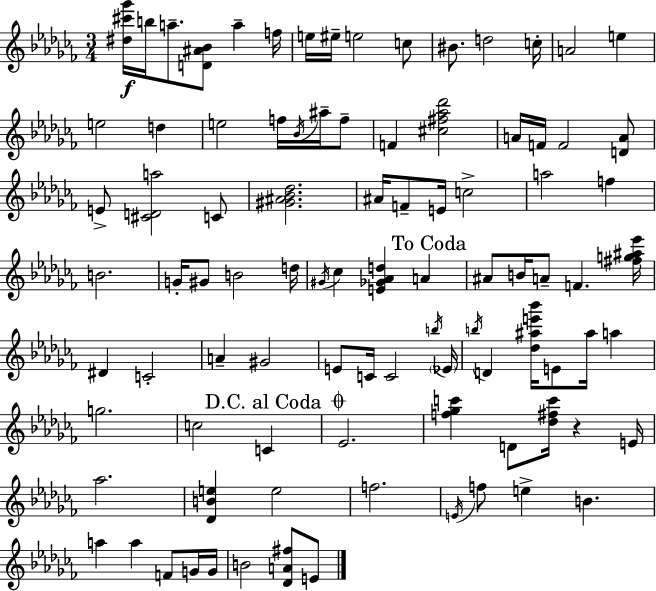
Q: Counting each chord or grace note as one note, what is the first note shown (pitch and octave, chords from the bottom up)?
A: [D#5,C#6,Gb6]